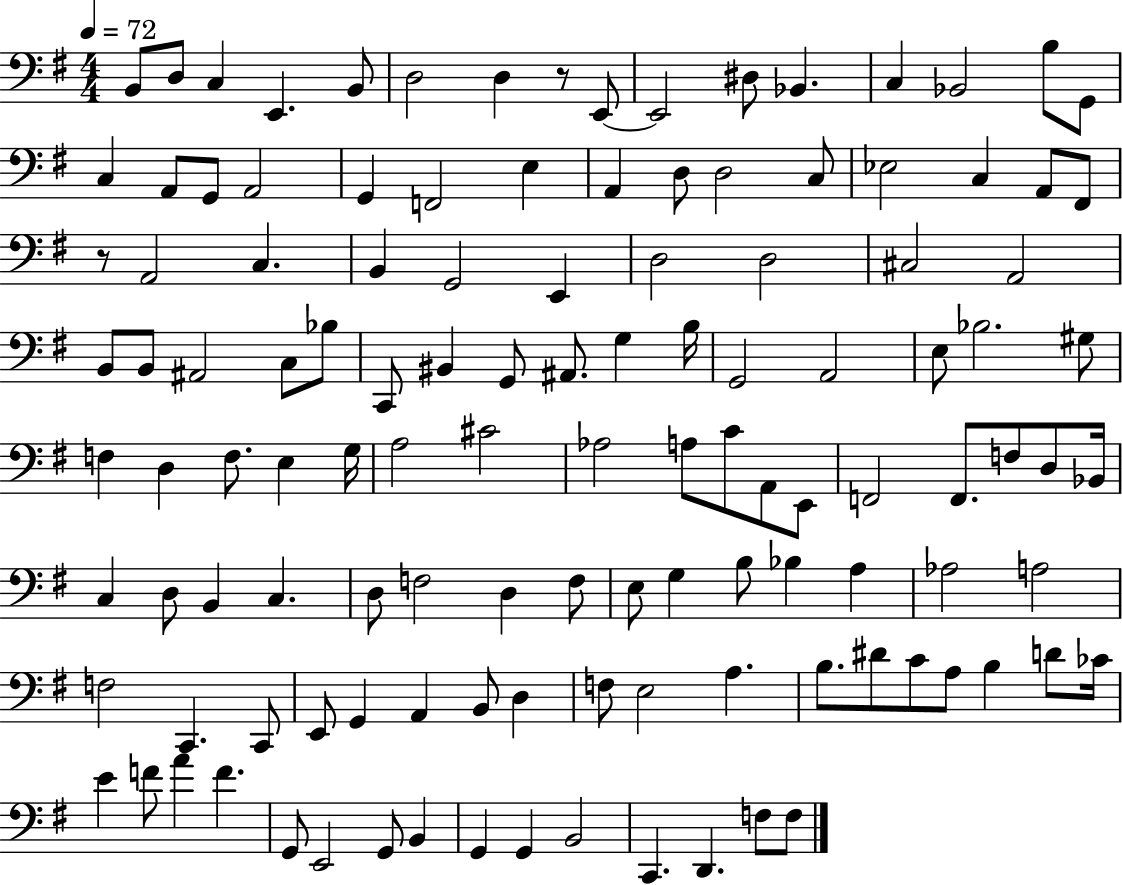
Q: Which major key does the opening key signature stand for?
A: G major